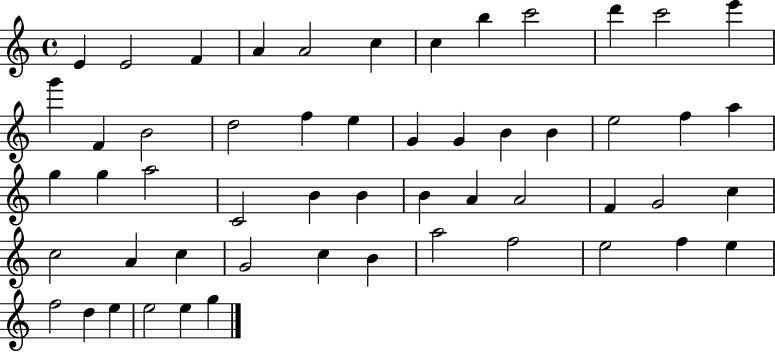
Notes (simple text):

E4/q E4/h F4/q A4/q A4/h C5/q C5/q B5/q C6/h D6/q C6/h E6/q G6/q F4/q B4/h D5/h F5/q E5/q G4/q G4/q B4/q B4/q E5/h F5/q A5/q G5/q G5/q A5/h C4/h B4/q B4/q B4/q A4/q A4/h F4/q G4/h C5/q C5/h A4/q C5/q G4/h C5/q B4/q A5/h F5/h E5/h F5/q E5/q F5/h D5/q E5/q E5/h E5/q G5/q